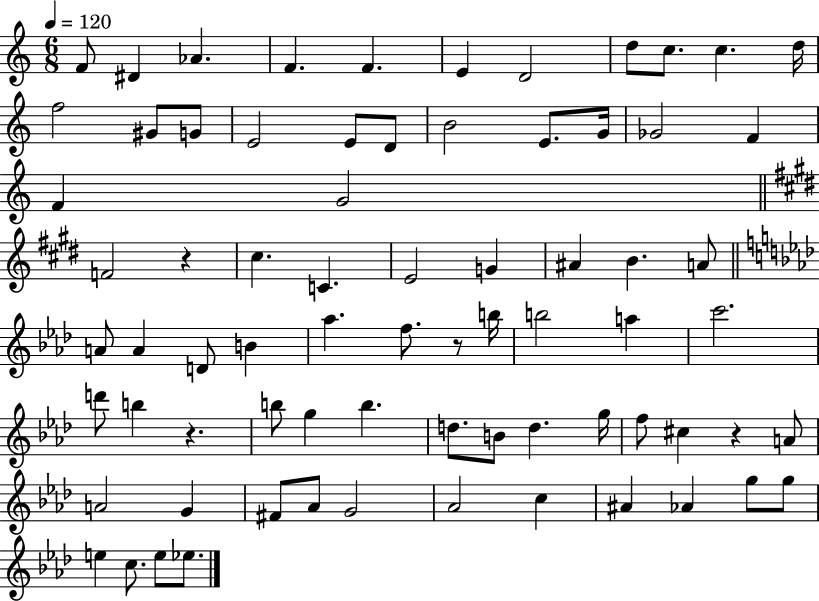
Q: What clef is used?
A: treble